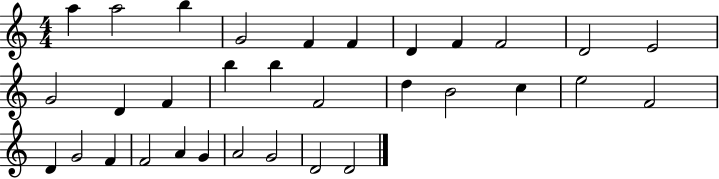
{
  \clef treble
  \numericTimeSignature
  \time 4/4
  \key c \major
  a''4 a''2 b''4 | g'2 f'4 f'4 | d'4 f'4 f'2 | d'2 e'2 | \break g'2 d'4 f'4 | b''4 b''4 f'2 | d''4 b'2 c''4 | e''2 f'2 | \break d'4 g'2 f'4 | f'2 a'4 g'4 | a'2 g'2 | d'2 d'2 | \break \bar "|."
}